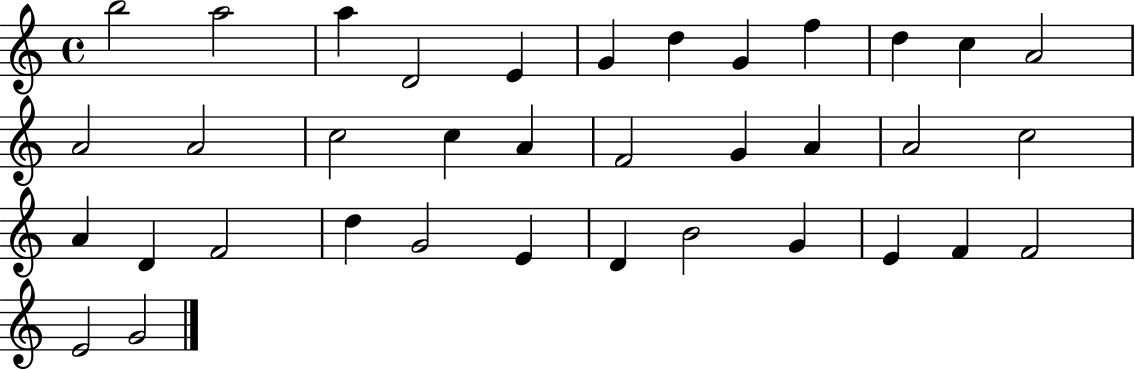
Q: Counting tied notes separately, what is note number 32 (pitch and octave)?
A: E4